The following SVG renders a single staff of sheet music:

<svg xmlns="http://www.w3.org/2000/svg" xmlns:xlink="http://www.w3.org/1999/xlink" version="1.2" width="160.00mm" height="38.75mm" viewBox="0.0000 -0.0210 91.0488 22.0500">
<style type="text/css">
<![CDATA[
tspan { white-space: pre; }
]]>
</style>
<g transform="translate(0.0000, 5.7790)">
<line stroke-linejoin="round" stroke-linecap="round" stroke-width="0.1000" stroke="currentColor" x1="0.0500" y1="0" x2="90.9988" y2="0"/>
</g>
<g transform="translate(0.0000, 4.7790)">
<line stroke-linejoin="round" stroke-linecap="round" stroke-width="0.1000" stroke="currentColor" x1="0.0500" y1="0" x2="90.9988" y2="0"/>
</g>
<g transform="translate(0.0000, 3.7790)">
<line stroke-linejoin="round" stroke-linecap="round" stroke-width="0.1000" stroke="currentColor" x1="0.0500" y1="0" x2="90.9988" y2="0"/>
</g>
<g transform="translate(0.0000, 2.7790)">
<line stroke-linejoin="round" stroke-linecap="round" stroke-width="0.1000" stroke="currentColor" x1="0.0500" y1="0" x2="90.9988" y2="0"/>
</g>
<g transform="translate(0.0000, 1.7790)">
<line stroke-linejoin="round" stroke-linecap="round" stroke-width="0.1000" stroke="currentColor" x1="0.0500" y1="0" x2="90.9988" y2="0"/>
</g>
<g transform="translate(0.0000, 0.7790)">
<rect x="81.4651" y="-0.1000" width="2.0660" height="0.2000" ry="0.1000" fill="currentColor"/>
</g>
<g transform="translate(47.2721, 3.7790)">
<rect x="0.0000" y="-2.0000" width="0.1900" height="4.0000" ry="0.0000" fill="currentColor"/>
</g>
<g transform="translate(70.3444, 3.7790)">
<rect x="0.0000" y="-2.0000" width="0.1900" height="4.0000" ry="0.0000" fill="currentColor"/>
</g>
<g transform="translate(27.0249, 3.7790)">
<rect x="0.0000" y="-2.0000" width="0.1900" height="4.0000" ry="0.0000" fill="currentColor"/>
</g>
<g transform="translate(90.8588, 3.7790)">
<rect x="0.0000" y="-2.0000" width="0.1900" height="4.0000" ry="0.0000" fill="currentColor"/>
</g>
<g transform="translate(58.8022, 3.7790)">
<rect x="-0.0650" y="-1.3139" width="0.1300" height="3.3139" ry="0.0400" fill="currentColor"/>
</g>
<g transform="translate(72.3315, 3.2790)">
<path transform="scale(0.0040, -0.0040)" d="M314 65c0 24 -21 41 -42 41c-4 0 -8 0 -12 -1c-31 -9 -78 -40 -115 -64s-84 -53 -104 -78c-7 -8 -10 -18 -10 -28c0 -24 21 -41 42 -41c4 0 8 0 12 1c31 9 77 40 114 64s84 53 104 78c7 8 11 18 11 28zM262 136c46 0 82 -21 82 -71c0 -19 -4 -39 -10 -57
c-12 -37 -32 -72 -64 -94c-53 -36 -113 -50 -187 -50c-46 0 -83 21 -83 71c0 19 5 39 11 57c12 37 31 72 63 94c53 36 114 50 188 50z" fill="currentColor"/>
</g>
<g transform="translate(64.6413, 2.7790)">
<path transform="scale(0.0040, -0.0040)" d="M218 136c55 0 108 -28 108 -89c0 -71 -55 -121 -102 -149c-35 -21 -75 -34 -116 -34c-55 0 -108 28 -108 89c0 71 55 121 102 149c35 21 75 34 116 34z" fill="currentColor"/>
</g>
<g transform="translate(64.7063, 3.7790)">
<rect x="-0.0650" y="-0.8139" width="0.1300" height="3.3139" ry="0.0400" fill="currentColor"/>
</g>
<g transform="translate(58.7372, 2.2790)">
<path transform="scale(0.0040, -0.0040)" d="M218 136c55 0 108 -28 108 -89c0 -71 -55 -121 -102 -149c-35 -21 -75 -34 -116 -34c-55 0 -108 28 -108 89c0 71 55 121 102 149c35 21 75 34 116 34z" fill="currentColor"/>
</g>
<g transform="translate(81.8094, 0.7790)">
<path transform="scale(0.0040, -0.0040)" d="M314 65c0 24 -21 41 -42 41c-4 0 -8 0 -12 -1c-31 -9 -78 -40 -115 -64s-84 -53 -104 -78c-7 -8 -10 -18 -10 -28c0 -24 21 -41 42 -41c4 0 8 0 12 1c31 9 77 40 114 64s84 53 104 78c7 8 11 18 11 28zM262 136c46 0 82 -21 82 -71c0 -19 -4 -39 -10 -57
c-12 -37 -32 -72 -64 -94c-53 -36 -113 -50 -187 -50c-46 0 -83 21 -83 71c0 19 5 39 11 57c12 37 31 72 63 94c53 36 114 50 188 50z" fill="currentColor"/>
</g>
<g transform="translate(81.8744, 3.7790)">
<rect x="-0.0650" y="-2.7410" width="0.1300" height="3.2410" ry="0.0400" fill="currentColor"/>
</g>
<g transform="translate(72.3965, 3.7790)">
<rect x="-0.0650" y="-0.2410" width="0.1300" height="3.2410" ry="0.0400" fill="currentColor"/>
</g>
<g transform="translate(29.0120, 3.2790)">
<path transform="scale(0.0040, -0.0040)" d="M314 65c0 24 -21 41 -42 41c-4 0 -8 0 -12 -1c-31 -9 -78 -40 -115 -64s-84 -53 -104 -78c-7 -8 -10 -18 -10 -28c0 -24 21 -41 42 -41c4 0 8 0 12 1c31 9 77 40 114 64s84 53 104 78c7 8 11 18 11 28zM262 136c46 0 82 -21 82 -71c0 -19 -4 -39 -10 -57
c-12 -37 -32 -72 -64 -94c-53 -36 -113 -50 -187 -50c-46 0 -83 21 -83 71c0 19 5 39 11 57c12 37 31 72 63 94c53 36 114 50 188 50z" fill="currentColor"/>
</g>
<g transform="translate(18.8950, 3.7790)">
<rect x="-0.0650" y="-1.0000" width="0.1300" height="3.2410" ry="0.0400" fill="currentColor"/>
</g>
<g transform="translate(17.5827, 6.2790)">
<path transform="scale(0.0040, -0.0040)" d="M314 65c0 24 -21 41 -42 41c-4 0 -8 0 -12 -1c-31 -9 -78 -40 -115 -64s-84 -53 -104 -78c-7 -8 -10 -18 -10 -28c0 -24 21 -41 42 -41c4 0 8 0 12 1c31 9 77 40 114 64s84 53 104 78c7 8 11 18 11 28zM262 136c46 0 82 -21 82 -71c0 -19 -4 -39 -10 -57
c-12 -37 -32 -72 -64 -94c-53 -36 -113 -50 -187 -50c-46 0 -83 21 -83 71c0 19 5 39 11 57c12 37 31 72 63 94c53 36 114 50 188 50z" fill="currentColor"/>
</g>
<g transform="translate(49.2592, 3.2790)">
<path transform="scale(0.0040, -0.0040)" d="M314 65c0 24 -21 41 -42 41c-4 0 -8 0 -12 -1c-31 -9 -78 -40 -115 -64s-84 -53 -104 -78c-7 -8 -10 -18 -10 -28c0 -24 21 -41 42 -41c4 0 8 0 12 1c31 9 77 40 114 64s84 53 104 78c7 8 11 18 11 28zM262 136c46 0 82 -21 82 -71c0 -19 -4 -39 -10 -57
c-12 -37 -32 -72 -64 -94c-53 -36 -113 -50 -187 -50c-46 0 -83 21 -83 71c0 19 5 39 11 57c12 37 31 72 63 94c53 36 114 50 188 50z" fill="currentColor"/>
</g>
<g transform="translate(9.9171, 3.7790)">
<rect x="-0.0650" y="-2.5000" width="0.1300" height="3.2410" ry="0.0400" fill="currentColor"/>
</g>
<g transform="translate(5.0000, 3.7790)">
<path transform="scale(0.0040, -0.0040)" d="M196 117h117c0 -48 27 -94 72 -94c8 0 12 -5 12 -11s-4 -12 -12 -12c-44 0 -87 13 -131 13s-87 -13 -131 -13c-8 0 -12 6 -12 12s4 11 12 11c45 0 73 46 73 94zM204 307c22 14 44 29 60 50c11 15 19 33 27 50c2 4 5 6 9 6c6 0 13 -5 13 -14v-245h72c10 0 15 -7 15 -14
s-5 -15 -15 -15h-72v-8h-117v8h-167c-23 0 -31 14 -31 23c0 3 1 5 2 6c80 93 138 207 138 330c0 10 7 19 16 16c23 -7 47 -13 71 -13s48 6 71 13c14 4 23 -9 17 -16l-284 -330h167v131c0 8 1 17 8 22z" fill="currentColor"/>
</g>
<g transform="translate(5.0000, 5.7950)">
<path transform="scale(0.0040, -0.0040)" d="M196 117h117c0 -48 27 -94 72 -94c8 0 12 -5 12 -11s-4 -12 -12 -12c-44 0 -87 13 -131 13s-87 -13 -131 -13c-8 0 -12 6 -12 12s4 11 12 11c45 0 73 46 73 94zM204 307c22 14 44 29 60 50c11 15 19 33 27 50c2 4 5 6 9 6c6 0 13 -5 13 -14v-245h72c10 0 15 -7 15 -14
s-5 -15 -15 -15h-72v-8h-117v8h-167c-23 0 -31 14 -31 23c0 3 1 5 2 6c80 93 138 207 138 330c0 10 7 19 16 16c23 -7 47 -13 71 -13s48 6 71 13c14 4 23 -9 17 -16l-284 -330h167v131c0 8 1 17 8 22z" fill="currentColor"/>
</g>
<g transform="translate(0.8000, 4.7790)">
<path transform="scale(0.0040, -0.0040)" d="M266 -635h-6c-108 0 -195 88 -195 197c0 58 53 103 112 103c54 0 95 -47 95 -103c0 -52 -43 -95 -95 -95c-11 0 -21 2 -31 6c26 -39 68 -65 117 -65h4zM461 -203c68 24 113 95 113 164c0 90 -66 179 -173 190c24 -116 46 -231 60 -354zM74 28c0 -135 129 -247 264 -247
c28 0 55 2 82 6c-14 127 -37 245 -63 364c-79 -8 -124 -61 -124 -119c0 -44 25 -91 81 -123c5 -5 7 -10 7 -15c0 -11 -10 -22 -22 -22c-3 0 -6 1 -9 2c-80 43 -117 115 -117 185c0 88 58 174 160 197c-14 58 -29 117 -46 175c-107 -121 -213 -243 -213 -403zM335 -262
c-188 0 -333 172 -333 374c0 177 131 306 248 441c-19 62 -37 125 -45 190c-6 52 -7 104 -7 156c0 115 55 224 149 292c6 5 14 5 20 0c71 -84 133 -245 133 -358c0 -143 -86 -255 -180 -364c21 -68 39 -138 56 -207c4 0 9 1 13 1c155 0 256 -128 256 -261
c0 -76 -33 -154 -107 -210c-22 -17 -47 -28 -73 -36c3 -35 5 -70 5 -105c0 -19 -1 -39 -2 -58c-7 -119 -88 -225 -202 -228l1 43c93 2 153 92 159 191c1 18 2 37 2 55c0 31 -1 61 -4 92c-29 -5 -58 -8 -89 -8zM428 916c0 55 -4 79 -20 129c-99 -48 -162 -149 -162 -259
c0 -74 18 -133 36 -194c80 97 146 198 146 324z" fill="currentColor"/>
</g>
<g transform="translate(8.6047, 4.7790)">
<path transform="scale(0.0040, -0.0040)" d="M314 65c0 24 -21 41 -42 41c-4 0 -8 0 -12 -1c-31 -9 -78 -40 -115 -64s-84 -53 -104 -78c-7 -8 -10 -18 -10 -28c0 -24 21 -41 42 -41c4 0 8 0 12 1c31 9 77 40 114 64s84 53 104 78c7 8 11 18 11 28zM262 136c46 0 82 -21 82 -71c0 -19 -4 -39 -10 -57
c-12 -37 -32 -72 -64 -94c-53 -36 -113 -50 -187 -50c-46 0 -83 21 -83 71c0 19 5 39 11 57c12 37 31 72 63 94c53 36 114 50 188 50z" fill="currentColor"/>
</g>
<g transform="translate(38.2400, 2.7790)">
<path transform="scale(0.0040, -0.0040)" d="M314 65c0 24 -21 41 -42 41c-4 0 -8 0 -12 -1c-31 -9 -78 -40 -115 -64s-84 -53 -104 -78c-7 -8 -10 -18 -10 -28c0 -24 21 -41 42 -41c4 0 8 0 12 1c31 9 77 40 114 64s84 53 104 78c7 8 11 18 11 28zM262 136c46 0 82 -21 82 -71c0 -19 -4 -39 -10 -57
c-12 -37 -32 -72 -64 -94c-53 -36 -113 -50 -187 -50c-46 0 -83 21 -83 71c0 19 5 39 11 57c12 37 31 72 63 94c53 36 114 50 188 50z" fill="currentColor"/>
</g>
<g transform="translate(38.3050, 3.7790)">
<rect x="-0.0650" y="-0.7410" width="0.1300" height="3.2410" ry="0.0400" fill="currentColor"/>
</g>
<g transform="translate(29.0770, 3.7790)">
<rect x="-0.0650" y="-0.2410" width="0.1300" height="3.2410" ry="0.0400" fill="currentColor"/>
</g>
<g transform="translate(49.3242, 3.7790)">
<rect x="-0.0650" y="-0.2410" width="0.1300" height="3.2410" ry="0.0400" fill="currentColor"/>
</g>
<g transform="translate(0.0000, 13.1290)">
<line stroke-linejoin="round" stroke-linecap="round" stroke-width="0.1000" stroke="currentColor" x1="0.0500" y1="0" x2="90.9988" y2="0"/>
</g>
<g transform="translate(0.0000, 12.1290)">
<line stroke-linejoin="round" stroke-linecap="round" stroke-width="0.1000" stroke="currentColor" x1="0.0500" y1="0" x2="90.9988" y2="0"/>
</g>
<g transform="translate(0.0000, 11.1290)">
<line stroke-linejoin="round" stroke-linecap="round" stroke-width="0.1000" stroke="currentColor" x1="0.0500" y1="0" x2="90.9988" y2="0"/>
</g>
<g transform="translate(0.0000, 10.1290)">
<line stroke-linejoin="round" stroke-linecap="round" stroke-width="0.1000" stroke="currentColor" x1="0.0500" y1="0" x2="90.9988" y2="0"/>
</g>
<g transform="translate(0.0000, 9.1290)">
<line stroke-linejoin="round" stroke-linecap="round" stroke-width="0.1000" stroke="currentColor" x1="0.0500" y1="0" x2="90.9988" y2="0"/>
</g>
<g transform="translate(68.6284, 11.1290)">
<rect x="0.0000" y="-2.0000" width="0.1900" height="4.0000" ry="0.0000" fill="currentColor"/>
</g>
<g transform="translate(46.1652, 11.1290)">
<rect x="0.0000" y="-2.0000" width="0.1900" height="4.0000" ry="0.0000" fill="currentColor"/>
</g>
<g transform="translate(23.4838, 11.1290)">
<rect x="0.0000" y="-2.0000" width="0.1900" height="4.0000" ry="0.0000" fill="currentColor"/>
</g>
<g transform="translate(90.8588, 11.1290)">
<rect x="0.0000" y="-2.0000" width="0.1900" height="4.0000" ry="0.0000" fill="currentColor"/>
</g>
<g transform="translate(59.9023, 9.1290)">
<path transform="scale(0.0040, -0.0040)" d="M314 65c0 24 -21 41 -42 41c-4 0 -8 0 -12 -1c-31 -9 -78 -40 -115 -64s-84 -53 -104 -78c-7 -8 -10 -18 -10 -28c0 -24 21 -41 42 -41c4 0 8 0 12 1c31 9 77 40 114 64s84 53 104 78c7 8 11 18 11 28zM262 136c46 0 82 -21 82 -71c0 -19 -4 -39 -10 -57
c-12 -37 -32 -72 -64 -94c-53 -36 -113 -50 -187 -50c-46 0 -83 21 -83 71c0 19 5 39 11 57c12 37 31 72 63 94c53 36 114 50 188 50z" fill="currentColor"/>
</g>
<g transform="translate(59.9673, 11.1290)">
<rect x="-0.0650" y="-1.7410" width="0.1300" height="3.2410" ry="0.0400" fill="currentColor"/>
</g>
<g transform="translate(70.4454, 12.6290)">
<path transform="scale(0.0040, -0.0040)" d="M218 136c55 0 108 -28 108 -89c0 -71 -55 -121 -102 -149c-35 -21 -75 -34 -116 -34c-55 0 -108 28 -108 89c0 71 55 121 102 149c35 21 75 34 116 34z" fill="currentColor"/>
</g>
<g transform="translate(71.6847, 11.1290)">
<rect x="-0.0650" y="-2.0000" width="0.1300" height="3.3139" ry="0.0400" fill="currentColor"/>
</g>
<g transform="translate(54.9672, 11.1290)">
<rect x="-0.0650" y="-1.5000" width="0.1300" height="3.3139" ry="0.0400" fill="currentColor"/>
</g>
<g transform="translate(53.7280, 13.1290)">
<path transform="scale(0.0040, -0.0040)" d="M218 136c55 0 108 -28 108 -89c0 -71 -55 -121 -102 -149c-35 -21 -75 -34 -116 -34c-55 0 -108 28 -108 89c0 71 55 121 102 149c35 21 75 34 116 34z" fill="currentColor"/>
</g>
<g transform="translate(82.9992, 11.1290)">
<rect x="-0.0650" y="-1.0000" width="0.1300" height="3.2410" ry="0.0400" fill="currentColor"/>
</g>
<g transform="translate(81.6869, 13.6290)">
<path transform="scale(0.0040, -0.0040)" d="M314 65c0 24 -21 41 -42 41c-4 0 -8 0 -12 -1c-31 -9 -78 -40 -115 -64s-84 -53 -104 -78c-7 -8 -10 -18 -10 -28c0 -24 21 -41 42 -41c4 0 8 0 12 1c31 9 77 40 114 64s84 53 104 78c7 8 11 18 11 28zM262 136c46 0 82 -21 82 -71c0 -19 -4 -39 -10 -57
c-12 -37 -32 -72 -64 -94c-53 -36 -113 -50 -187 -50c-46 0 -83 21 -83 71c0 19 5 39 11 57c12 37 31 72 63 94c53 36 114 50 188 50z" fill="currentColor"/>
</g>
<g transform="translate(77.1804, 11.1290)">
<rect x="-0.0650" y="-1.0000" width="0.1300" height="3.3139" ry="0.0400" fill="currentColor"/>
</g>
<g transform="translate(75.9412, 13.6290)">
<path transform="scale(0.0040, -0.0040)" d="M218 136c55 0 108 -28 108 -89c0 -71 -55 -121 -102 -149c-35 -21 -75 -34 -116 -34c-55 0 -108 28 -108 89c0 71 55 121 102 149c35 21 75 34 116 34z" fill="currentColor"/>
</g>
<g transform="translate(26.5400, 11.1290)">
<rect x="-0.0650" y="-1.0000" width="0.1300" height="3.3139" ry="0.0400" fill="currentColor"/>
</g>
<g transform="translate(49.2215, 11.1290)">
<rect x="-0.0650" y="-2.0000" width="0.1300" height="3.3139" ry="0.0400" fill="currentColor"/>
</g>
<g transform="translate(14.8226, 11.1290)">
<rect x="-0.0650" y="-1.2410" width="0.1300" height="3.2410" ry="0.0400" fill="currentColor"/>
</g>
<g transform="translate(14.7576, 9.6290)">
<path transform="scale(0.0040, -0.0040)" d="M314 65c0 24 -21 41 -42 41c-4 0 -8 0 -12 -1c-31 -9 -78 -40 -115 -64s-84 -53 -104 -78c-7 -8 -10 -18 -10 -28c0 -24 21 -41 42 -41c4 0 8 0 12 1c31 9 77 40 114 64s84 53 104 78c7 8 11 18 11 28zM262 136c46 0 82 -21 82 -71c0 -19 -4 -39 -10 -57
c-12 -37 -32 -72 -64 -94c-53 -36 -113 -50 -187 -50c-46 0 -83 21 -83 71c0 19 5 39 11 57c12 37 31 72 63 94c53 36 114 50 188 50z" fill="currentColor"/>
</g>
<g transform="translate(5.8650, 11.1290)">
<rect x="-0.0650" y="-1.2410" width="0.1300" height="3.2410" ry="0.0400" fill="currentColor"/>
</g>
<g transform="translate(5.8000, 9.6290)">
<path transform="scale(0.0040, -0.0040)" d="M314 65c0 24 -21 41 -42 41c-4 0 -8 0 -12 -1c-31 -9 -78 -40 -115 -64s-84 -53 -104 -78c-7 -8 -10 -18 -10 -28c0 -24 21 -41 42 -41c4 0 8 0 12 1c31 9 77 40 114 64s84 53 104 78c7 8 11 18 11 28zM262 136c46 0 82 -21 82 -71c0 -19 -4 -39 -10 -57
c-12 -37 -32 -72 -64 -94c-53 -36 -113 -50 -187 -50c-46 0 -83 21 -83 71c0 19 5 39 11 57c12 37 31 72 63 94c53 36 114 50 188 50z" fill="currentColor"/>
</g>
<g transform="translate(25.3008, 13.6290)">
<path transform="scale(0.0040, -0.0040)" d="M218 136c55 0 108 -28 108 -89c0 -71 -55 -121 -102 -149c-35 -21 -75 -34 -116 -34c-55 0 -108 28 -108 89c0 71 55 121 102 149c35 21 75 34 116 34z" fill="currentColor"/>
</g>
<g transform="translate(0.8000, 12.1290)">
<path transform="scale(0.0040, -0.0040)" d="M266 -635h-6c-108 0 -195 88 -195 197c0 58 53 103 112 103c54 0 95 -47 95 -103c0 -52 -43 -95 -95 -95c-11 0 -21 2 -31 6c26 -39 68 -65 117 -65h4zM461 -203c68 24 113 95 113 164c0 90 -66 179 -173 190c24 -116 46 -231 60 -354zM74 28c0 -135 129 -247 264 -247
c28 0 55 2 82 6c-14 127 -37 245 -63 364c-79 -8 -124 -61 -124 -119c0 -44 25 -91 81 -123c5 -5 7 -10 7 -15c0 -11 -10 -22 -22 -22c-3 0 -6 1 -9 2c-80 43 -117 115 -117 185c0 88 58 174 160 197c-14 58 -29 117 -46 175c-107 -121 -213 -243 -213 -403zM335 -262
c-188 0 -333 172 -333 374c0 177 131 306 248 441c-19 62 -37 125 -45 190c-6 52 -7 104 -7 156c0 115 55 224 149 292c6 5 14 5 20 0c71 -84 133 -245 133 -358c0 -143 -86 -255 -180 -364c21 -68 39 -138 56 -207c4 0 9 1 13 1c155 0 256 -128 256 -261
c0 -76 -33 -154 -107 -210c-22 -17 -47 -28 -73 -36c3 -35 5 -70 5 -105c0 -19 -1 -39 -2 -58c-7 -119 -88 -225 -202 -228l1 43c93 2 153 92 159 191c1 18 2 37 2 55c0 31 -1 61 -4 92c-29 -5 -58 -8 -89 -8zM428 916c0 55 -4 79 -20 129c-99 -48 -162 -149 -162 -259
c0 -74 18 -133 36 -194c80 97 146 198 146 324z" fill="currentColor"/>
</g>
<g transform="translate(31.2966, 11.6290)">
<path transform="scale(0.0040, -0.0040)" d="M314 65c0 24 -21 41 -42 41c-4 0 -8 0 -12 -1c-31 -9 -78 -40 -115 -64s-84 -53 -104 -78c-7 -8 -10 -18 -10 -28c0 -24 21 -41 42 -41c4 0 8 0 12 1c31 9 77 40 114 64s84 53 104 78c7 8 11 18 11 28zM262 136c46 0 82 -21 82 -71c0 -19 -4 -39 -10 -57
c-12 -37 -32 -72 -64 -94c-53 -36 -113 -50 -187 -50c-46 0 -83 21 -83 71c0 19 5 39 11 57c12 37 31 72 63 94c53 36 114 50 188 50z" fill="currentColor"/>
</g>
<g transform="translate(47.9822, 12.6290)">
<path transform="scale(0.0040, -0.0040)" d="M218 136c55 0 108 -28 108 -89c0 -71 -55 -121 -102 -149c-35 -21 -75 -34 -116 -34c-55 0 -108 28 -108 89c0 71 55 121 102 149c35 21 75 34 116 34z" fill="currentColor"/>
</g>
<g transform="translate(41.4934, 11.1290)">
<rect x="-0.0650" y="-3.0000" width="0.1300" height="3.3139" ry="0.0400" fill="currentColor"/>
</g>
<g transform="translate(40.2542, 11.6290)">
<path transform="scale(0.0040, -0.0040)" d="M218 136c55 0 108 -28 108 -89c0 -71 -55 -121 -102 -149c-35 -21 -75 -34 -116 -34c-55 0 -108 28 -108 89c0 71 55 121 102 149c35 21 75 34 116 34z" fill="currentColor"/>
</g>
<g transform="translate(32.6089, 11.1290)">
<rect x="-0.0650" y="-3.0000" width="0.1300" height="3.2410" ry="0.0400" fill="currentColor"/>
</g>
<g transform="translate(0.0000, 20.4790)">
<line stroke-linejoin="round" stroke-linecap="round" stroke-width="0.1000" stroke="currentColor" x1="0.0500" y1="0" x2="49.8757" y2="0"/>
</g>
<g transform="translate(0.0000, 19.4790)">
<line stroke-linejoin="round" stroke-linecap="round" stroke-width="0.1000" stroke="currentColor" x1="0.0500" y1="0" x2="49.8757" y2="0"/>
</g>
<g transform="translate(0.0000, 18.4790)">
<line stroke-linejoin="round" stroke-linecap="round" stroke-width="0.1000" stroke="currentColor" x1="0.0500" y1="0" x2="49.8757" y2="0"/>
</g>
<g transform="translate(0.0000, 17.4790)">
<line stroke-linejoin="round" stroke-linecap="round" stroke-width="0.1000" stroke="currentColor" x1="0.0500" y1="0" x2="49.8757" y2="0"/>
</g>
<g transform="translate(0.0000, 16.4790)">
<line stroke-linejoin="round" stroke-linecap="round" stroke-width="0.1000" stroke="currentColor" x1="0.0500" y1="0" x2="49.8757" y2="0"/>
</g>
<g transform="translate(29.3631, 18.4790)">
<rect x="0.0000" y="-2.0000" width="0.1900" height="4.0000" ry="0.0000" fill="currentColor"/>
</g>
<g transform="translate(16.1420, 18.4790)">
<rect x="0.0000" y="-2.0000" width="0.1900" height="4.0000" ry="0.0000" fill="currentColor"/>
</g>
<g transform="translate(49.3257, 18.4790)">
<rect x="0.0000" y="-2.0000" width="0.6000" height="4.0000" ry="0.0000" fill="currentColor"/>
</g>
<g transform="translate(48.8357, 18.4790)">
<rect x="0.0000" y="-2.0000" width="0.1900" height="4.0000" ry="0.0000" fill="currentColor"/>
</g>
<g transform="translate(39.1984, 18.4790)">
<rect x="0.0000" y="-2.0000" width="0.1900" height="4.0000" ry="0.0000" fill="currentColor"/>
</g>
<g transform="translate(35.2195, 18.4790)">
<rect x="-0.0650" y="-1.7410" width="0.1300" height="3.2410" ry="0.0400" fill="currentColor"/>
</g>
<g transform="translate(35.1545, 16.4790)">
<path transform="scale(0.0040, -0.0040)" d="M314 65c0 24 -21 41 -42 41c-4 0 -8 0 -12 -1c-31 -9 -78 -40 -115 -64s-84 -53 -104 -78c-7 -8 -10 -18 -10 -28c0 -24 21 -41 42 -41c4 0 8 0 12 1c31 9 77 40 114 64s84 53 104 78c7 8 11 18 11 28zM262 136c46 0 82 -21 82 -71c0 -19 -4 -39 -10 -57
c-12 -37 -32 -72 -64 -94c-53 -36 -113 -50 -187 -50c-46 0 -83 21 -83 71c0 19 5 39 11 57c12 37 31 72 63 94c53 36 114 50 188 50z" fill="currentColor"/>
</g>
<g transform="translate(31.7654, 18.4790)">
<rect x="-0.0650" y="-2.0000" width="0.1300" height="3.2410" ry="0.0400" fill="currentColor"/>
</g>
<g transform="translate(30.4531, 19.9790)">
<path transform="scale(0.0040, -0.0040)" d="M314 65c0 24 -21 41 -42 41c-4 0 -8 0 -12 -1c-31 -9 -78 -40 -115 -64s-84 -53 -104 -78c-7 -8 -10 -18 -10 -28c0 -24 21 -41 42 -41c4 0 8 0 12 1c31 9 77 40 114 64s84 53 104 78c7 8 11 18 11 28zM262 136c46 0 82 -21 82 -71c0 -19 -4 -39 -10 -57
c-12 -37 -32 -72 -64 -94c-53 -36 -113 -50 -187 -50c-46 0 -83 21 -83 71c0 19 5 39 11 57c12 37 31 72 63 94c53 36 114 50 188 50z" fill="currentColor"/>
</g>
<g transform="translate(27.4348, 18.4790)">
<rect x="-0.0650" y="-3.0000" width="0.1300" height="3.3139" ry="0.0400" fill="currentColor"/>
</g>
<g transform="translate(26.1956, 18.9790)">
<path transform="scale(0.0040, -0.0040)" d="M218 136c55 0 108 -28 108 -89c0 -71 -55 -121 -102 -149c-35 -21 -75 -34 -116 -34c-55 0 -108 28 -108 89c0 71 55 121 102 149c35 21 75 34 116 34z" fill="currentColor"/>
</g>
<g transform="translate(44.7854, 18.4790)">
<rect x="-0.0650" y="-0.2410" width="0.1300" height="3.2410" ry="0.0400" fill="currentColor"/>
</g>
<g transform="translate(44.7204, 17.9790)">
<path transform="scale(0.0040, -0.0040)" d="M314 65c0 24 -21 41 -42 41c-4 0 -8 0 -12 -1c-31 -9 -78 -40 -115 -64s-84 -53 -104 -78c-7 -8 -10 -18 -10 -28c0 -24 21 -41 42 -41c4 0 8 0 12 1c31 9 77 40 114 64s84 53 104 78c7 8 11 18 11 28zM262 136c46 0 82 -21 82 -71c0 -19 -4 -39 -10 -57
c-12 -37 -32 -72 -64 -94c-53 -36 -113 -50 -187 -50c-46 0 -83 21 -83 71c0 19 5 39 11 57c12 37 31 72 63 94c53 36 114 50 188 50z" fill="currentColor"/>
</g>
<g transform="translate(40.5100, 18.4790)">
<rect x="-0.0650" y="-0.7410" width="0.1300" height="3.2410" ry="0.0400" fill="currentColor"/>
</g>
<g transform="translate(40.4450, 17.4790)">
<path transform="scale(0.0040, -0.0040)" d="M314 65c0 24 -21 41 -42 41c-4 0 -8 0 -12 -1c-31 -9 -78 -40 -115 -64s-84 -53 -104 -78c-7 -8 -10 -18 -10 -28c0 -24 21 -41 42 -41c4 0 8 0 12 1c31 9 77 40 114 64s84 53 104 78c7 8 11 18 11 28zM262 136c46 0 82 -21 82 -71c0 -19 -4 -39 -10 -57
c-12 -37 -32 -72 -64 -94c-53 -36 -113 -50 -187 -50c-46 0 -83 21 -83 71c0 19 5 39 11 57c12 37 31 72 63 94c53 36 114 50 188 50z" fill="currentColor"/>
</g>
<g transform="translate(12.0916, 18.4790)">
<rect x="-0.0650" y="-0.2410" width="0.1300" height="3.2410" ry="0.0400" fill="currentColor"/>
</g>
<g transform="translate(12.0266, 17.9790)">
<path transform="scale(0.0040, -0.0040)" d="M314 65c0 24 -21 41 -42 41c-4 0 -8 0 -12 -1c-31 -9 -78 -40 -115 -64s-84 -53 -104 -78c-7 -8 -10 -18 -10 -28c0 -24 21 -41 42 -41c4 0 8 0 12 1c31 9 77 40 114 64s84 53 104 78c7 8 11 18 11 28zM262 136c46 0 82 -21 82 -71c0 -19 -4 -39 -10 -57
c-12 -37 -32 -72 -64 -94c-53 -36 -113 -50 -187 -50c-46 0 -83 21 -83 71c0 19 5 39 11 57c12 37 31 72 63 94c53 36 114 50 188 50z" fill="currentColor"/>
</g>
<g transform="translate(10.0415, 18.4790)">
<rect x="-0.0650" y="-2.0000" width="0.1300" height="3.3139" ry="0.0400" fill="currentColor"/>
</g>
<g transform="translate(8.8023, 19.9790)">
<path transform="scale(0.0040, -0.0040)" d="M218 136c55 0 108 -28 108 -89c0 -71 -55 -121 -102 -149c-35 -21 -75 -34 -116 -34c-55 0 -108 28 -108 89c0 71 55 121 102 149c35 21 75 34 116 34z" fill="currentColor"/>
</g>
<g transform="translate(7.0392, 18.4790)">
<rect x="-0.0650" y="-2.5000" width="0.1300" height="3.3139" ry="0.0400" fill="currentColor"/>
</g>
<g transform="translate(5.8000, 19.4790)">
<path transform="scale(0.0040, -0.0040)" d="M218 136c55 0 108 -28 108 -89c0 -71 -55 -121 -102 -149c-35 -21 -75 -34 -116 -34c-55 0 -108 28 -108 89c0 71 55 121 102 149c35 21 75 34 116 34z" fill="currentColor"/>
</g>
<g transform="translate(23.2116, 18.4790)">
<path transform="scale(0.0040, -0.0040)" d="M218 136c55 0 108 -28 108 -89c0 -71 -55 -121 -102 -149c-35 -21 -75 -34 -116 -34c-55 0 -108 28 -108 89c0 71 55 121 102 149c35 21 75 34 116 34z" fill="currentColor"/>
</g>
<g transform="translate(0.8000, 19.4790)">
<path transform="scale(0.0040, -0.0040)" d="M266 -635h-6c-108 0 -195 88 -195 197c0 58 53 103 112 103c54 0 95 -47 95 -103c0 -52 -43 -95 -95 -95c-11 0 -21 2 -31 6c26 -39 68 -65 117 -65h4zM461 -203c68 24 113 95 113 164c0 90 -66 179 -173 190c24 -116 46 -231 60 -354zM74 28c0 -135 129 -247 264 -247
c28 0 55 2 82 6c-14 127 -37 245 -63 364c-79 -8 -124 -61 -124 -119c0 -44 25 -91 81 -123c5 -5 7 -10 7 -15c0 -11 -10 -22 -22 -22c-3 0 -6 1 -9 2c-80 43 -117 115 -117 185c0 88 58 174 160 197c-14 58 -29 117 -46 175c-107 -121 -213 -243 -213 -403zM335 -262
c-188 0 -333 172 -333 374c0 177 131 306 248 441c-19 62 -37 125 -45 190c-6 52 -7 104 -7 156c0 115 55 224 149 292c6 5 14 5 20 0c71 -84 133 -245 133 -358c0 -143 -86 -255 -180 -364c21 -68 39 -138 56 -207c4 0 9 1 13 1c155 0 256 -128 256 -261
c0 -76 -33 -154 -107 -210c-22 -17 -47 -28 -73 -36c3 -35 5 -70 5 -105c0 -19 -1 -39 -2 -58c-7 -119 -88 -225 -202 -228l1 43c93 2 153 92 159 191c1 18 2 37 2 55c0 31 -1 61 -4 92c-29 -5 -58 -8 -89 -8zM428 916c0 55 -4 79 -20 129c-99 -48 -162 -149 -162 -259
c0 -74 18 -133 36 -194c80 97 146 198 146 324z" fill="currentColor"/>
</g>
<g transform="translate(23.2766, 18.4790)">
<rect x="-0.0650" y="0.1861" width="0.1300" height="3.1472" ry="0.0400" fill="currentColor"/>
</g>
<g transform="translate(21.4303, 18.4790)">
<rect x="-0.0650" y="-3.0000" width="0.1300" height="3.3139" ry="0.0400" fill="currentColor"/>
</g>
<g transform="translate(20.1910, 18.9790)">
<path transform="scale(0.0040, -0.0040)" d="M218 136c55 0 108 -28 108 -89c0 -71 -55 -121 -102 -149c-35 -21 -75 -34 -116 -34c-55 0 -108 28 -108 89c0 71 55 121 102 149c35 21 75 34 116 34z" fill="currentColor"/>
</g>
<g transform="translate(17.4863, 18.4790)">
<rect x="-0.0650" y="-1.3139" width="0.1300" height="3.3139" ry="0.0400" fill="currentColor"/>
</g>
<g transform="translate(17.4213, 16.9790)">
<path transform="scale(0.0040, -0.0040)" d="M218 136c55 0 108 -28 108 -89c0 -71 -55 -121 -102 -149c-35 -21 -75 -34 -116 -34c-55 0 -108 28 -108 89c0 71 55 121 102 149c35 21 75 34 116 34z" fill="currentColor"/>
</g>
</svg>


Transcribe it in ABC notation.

X:1
T:
M:4/4
L:1/8
K:C
G4 D4 | c4 d4 | c4 e2 d2 | c4 a4 |
e4 e4 | D2 A4 A2 | F2 E2 f4 | F2 D2 D4 |
G2 F2 c4 | e2 A2 B2 A2 | F4 f4 | d4 c4 |]